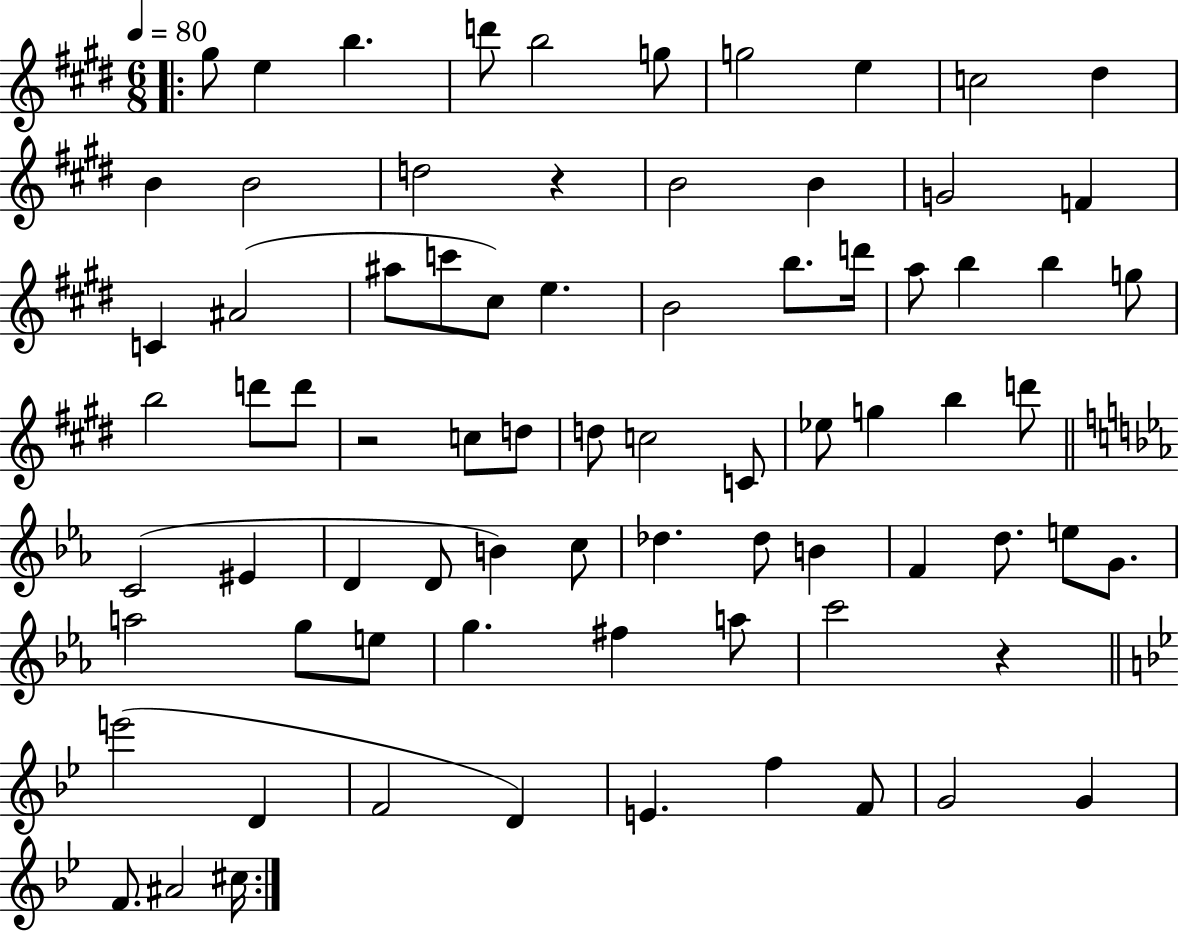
{
  \clef treble
  \numericTimeSignature
  \time 6/8
  \key e \major
  \tempo 4 = 80
  \repeat volta 2 { \bar ".|:" gis''8 e''4 b''4. | d'''8 b''2 g''8 | g''2 e''4 | c''2 dis''4 | \break b'4 b'2 | d''2 r4 | b'2 b'4 | g'2 f'4 | \break c'4 ais'2( | ais''8 c'''8 cis''8) e''4. | b'2 b''8. d'''16 | a''8 b''4 b''4 g''8 | \break b''2 d'''8 d'''8 | r2 c''8 d''8 | d''8 c''2 c'8 | ees''8 g''4 b''4 d'''8 | \break \bar "||" \break \key ees \major c'2( eis'4 | d'4 d'8 b'4) c''8 | des''4. des''8 b'4 | f'4 d''8. e''8 g'8. | \break a''2 g''8 e''8 | g''4. fis''4 a''8 | c'''2 r4 | \bar "||" \break \key g \minor e'''2( d'4 | f'2 d'4) | e'4. f''4 f'8 | g'2 g'4 | \break f'8. ais'2 cis''16 | }
}